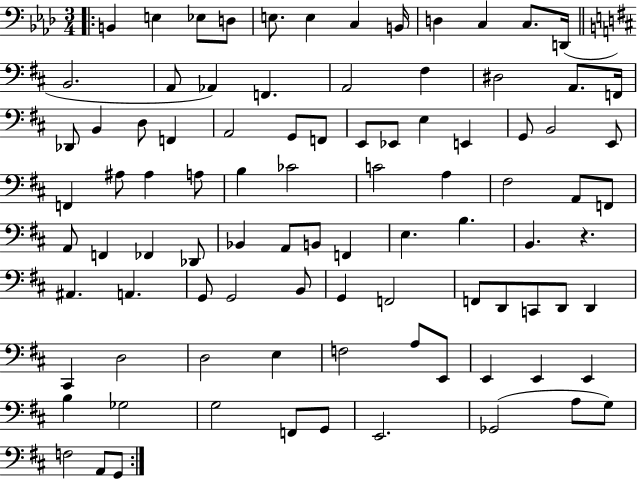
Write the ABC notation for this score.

X:1
T:
M:3/4
L:1/8
K:Ab clef=bass
|: =B,,2 =E,2 _E, =D, | =E,3/2 =E,2 C,2 =B,,/2 | =D,2 C,2 C,3/2 (=D,,/2 ||
K:Bm clef=bass
B,,6 | A,, _A,,2) =F,,3 | A,,4 F,2 | ^D,4 A,,3/2 =F,,/2 |
_D,, B,,2 =D, =F,,2 | A,,4 G,, =F,, | E,, _E,, =E,2 =E,,2 | G,, B,,4 E,, |
=F,,2 ^A, ^A,2 =A, | B,2 _C4 | =C4 A,2 | F,4 A,, =F,, |
A,, =F,,2 _F,,2 _D,, | _B,,2 A,, =B,, =F,,2 | E,3 B,3 | B,,3 z3 |
^A,,3 =A,,3 | G,, G,,4 B,, | G,,2 =F,,4 | =F,, D,, =C,, D,, D,,2 |
C,,2 D,4 | D,4 E,2 | =F,4 A, E,, | E,,2 E,,2 E,,2 |
B,2 _G,4 | G,4 =F,, G,, | E,,6 | (_G,,4 A, =G,) |
=F,4 A,, G,, :|